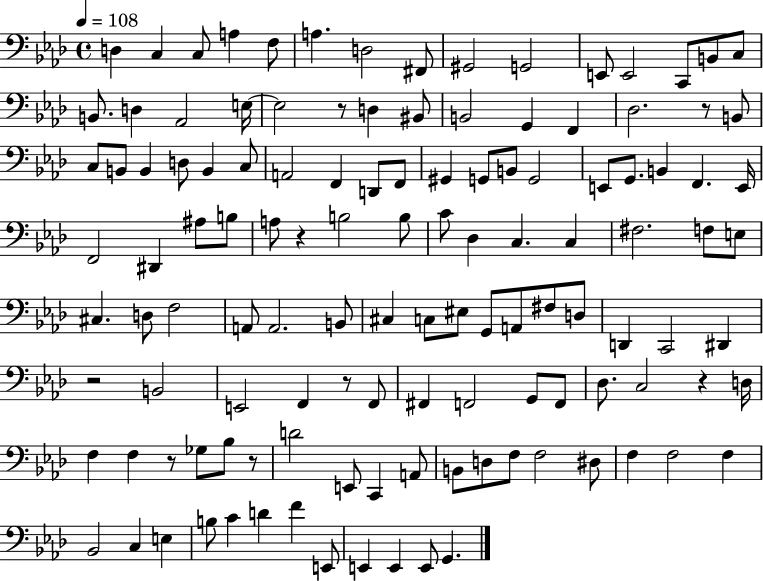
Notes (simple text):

D3/q C3/q C3/e A3/q F3/e A3/q. D3/h F#2/e G#2/h G2/h E2/e E2/h C2/e B2/e C3/e B2/e. D3/q Ab2/h E3/s E3/h R/e D3/q B#2/e B2/h G2/q F2/q Db3/h. R/e B2/e C3/e B2/e B2/q D3/e B2/q C3/e A2/h F2/q D2/e F2/e G#2/q G2/e B2/e G2/h E2/e G2/e. B2/q F2/q. E2/s F2/h D#2/q A#3/e B3/e A3/e R/q B3/h B3/e C4/e Db3/q C3/q. C3/q F#3/h. F3/e E3/e C#3/q. D3/e F3/h A2/e A2/h. B2/e C#3/q C3/e E#3/e G2/e A2/e F#3/e D3/e D2/q C2/h D#2/q R/h B2/h E2/h F2/q R/e F2/e F#2/q F2/h G2/e F2/e Db3/e. C3/h R/q D3/s F3/q F3/q R/e Gb3/e Bb3/e R/e D4/h E2/e C2/q A2/e B2/e D3/e F3/e F3/h D#3/e F3/q F3/h F3/q Bb2/h C3/q E3/q B3/e C4/q D4/q F4/q E2/e E2/q E2/q E2/e G2/q.